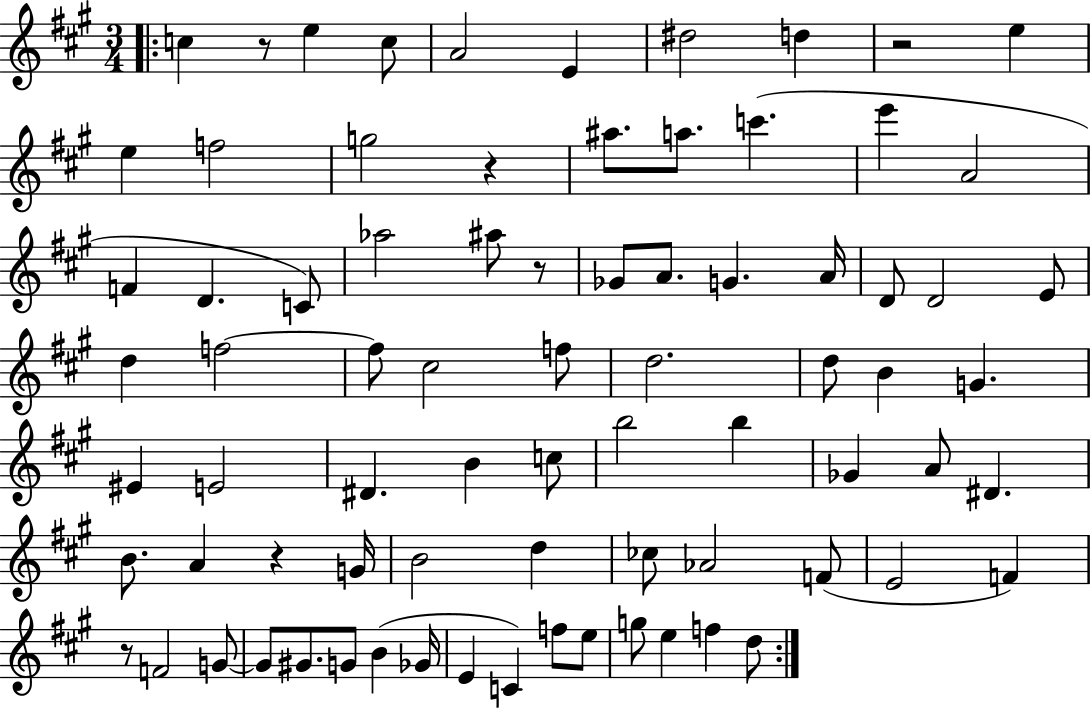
{
  \clef treble
  \numericTimeSignature
  \time 3/4
  \key a \major
  \repeat volta 2 { \bar ".|:" c''4 r8 e''4 c''8 | a'2 e'4 | dis''2 d''4 | r2 e''4 | \break e''4 f''2 | g''2 r4 | ais''8. a''8. c'''4.( | e'''4 a'2 | \break f'4 d'4. c'8) | aes''2 ais''8 r8 | ges'8 a'8. g'4. a'16 | d'8 d'2 e'8 | \break d''4 f''2~ | f''8 cis''2 f''8 | d''2. | d''8 b'4 g'4. | \break eis'4 e'2 | dis'4. b'4 c''8 | b''2 b''4 | ges'4 a'8 dis'4. | \break b'8. a'4 r4 g'16 | b'2 d''4 | ces''8 aes'2 f'8( | e'2 f'4) | \break r8 f'2 g'8~ | g'8 gis'8. g'8 b'4( ges'16 | e'4 c'4) f''8 e''8 | g''8 e''4 f''4 d''8 | \break }
}